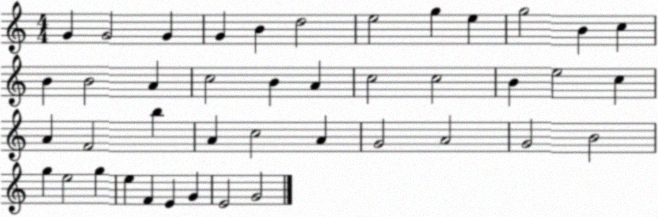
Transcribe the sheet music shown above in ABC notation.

X:1
T:
M:4/4
L:1/8
K:C
G2 G4 G2 | G2 B2 d4 | e4 g2 e2 | g4 B2 c2 |
B2 B4 A2 | c4 B2 A2 | c4 c4 | B2 e4 c2 |
A2 F4 b2 | A2 c4 A2 | G4 A4 | G4 B4 |
g2 e4 g2 | e2 F2 E2 G2 | E4 G4 |]